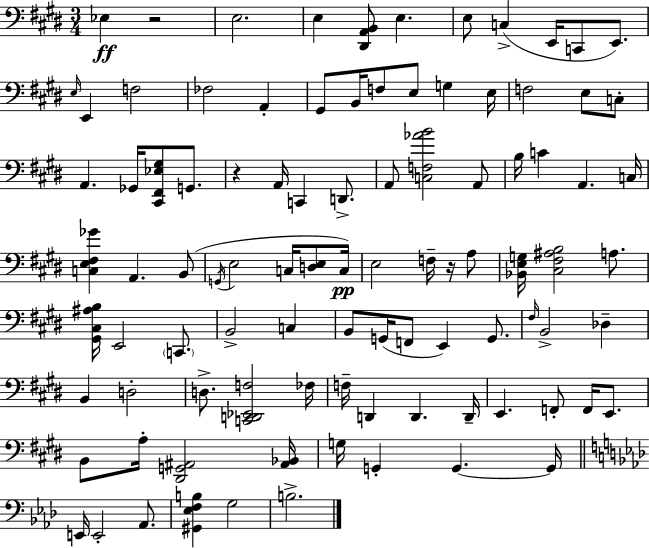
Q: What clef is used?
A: bass